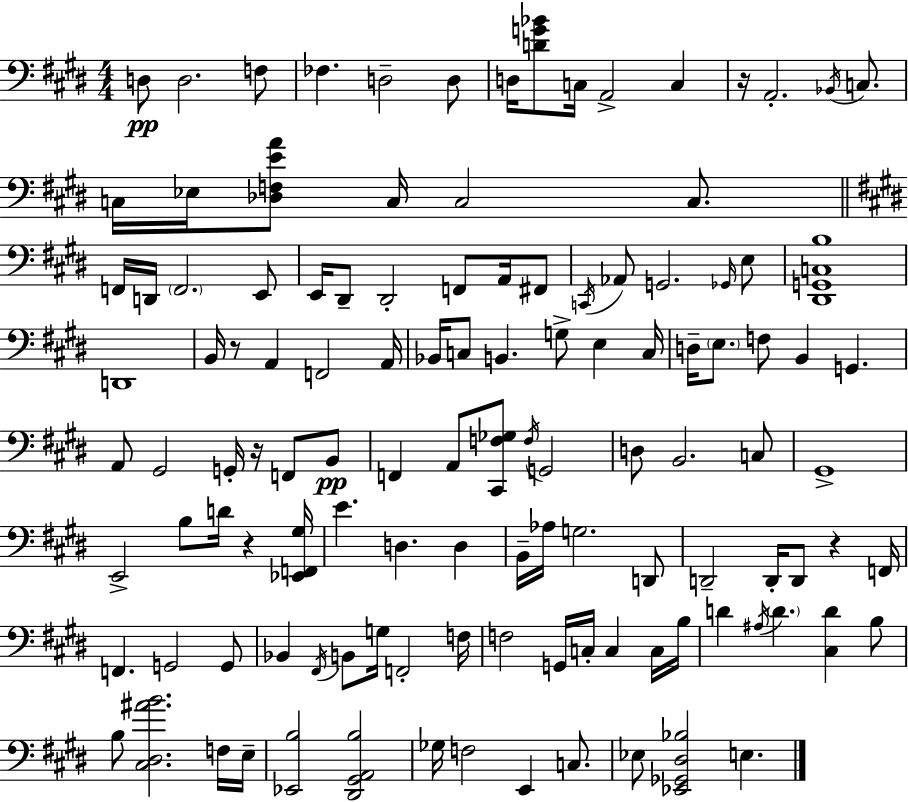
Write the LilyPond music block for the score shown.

{
  \clef bass
  \numericTimeSignature
  \time 4/4
  \key e \major
  d8\pp d2. f8 | fes4. d2-- d8 | d16 <d' g' bes'>8 c16 a,2-> c4 | r16 a,2.-. \acciaccatura { bes,16 } c8. | \break c16 ees16 <des f e' a'>8 c16 c2 c8. | \bar "||" \break \key e \major f,16 d,16 \parenthesize f,2. e,8 | e,16 dis,8-- dis,2-. f,8 a,16 fis,8 | \acciaccatura { c,16 } aes,8 g,2. \grace { ges,16 } e8 | <dis, g, c b>1 | \break d,1 | b,16 r8 a,4 f,2 a,16 | bes,16 c8 b,4. g8-> e4 c16 | d16-- \parenthesize e8. f8 b,4 g,4. | \break a,8 gis,2 g,16-. r16 f,8 b,8\pp | f,4 a,8 <cis, f ges>8 \acciaccatura { f16 } g,2 | d8 b,2. c8 | gis,1-> | \break e,2-> b8 d'16 r4 <ees, f, gis>16 | e'4. d4. d4 | b,16-- aes16 g2. d,8 | d,2-- d,16-. d,8 r4 f,16 | \break f,4. g,2 g,8 | bes,4 \acciaccatura { fis,16 } b,8 g16 f,2-. f16 | f2 g,16 c16-. c4 c16 b16 | d'4 \acciaccatura { ais16 } \parenthesize d'4. <cis d'>4 b8 | \break b8 <cis dis ais' b'>2. f16 e16-- | <ees, b>2 <dis, gis, a, b>2 | ges16 f2 e,4 c8. | ees8 <ees, ges, dis bes>2 e4. | \break \bar "|."
}